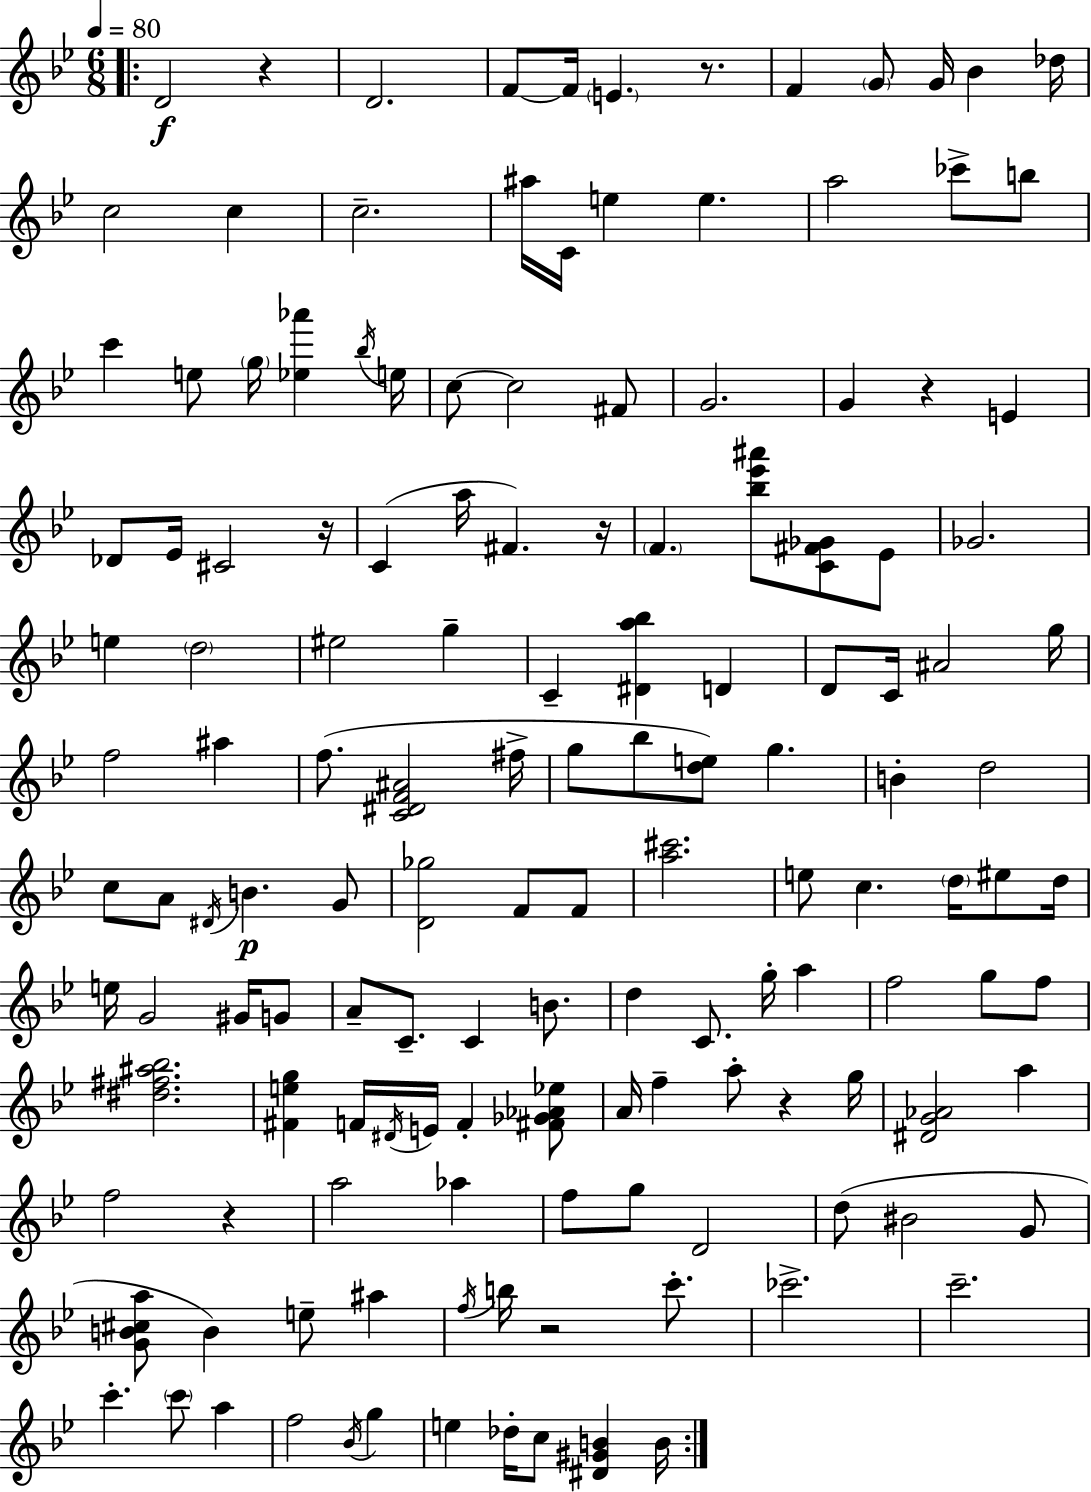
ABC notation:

X:1
T:
M:6/8
L:1/8
Q:1/4=80
K:Bb
|: !f!D4 z2 | D6 | F- F/2 =E3 z3/2 | F2 G G/2 B2 _d/2 |
c4 c2 | !tenuto!c6 | ^a/2 C/2 =e2 =e3 | a4 !accent!_c' =b |
c'2 =e g/2 [_e_a']2 {/b/2} =e/2 | c- c4 ^F | G6 | G2 z2 =E2 |
_D E/2 ^C4 z/2 | (C2 a/2 ^F3) z/2 | F3 [be'^a'] [C^F_G] E | _G6 |
=e2 d4 | ^e4 !tenuto!g2 | !tenuto!C2 [^Dab]2 =D2 | D C/2 ^A4 g/2 |
f4 ^a2 | (f3/2 [C^DF^A]4 !accent!^f/2 | g b [d=e]) g3 | .=B2 d4 |
c A {/^D/2} !p!=B3 G | [D_g]4 F F | [a^c']6 | =e c3 d/2 ^e d/2 |
=e/2 G4 ^G/2 =G | !tenuto!A !tenuto!C3/2 C2 =B3/2 | d2 C3/2 .g/2 a2 | f4 g f |
[^d^f^ab]6 | [^F=eg]2 =F/2 {/^D/2} =E/2 .=F2 [^F_G_A_e] | A/2 !tenuto!f2 .a z2 g/2 | [^DG_A]4 =a2 |
f4 z2 | a4 _a2 | f g D4 | (d ^B4 G |
[G=B^ca] =B2) !tenuto!=e ^a2 | {/f/2} =b/2 z4 .c'3/2 | !accent!_c'6 | !tenuto!c'6 |
.c'3 c' a2 | f4 {/B/2} g2 | =e2 ._d/2 c [^D^G=B]2 =B/2 :|